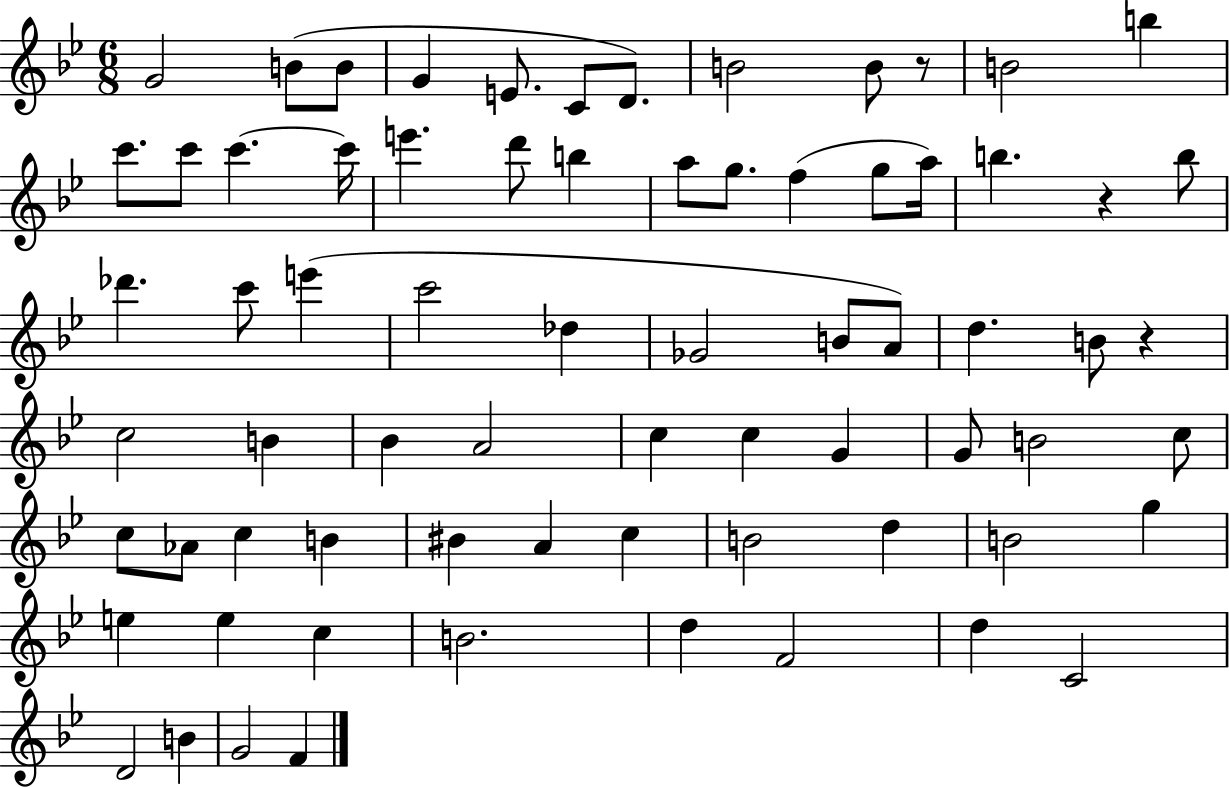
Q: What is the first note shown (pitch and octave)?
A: G4